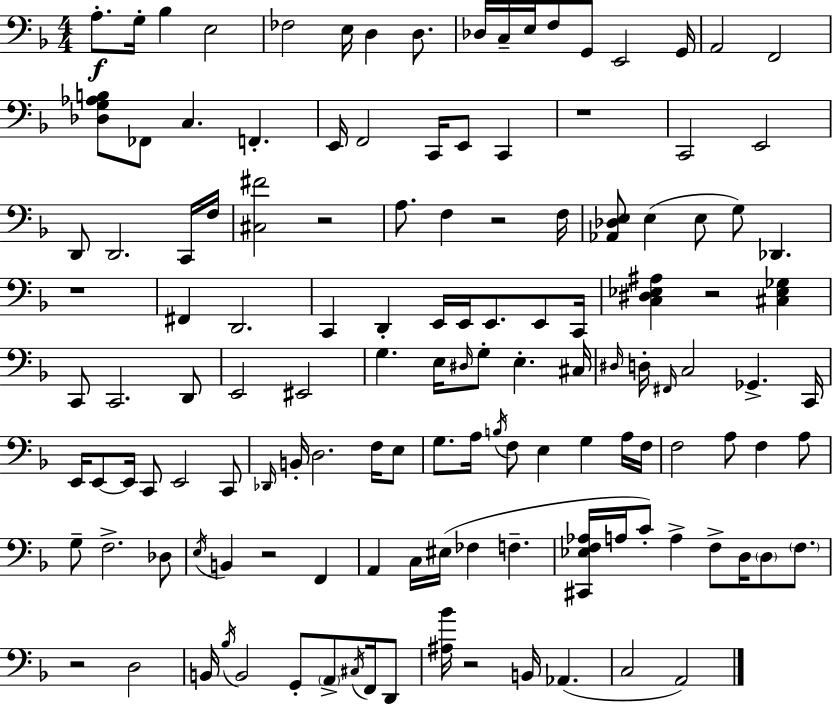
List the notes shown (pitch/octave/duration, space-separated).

A3/e. G3/s Bb3/q E3/h Fb3/h E3/s D3/q D3/e. Db3/s C3/s E3/s F3/e G2/e E2/h G2/s A2/h F2/h [Db3,G3,Ab3,B3]/e Fb2/e C3/q. F2/q. E2/s F2/h C2/s E2/e C2/q R/w C2/h E2/h D2/e D2/h. C2/s F3/s [C#3,F#4]/h R/h A3/e. F3/q R/h F3/s [Ab2,Db3,E3]/e E3/q E3/e G3/e Db2/q. R/w F#2/q D2/h. C2/q D2/q E2/s E2/s E2/e. E2/e C2/s [C3,D#3,Eb3,A#3]/q R/h [C#3,Eb3,Gb3]/q C2/e C2/h. D2/e E2/h E#2/h G3/q. E3/s {D#3/s} G3/e E3/q. C#3/s {D#3/s} D3/s {F#2/s} C3/h Gb2/q. C2/s E2/s E2/e E2/s C2/e E2/h C2/e {Db2/s} B2/s D3/h. F3/s E3/e G3/e. A3/s {B3/s} F3/e E3/q G3/q A3/s F3/s F3/h A3/e F3/q A3/e G3/e F3/h. Db3/e {E3/s} B2/q R/h F2/q A2/q C3/s E#3/s Fb3/q F3/q. [C#2,Eb3,F3,Ab3]/s A3/s C4/e A3/q F3/e D3/s D3/e F3/e. R/h D3/h B2/s {Bb3/s} B2/h G2/e A2/e {C#3/s} F2/s D2/e [A#3,Bb4]/s R/h B2/s Ab2/q. C3/h A2/h